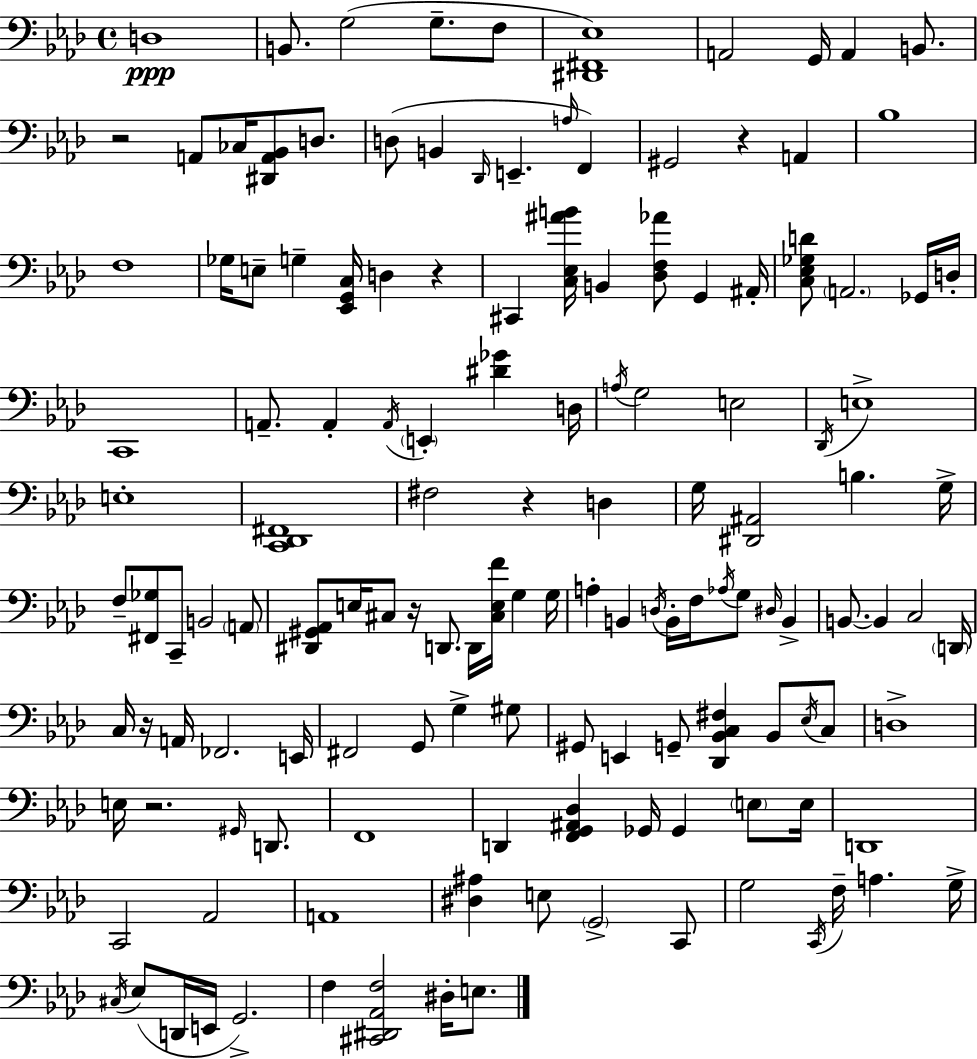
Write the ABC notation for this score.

X:1
T:
M:C
L:1/8
K:Fm clef=bass
!ppp!=D,8 | =B,,3/2 (G,4 !tenuto!G,3/2 F, | [^D,,^F,,E,]8) | =A,,4 G,,/2 =A,,2 =B,,3/2 |
z4 =A,, _C,/2 [^D,,=A,,B,,] =D,3/2 | (=D, =B,,2 {_D,,/2} !tenuto!=E,,3 {=A,/2} F,,2) | ^G,,4 z2 =A,,2 | B,8 |
F,8 | _G,/2 !tenuto!=E, !tenuto!=G,2 [_E,,=G,,C,]/2 =D,2 z2 | ^C,,2 [=C,E,^A=B]/2 =B,,2 [D,F,_A] G,,2 .^A,,/2 | [C,E,_G,=D] =A,,6 _G,,/2 .=D,/2 |
C,,8 | !tenuto!=A,,3/2 .=A,,2 {/=A,,/2} .=E,,2 [^D_G]2 =D,/2 | {/=A,/2} G,4 =E,4 | {/D,,/2} !accent!=E,8 |
.=E,8 | [C,,D,,^F,,]8 | ^F,4 z2 =D,2 | G,/2 [^D,,^A,,]4 =B,3 !accent!G,/2 |
!tenuto!F, [^F,,_G,] !tenuto!C,, =B,,4 =A,, | [^D,,^G,,A,,] =E,/2 ^C, z/2 =D,,3/2 =D,,/2 [^C,=E,F]/2 =G,2 =G,/2 | .=A,2 =B,,2 {/=D,/2} .=B,,/2 F,/2 {/_A,/2} G, {^D,/2} !accent!=B,,2 | =B,,3/2- =B,,2 C,4 =D,,/2 |
C,/2 z/2 =A,,/2 _F,,6 =E,,/2 | ^F,,4 G,, !accent!G,2 ^G, | ^G,, =E,,2 !tenuto!=G,, [D,,B,,C,^F,]2 B,, {/_E,/2} C, | !accent!=D,8 |
=E,/2 z6 {^G,,/2} =D,,3/2 | F,,8 | =D,,2 [F,,G,,^A,,_D,]2 _G,,/2 _G,,2 =E, =E,/2 | =D,,8 |
C,,4 A,,4 | =A,,8 | [^D,^A,]2 =E, !accent!G,,4 C,, | G,4 {/C,,/2} !tenuto!F,/2 =A,3 !accent!G,/2 |
{/^C,/2} (E, =D,,/2 =E,,/2 !accent!G,,6) | F,2 [^C,,^D,,A,,F,]4 .^D,/2 =E,3/2 |]